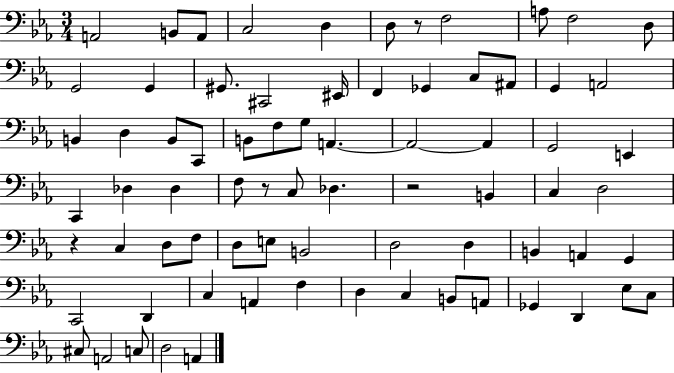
{
  \clef bass
  \numericTimeSignature
  \time 3/4
  \key ees \major
  a,2 b,8 a,8 | c2 d4 | d8 r8 f2 | a8 f2 d8 | \break g,2 g,4 | gis,8. cis,2 eis,16 | f,4 ges,4 c8 ais,8 | g,4 a,2 | \break b,4 d4 b,8 c,8 | b,8 f8 g8 a,4.~ | a,2~ a,4 | g,2 e,4 | \break c,4 des4 des4 | f8 r8 c8 des4. | r2 b,4 | c4 d2 | \break r4 c4 d8 f8 | d8 e8 b,2 | d2 d4 | b,4 a,4 g,4 | \break c,2 d,4 | c4 a,4 f4 | d4 c4 b,8 a,8 | ges,4 d,4 ees8 c8 | \break cis8 a,2 c8 | d2 a,4 | \bar "|."
}